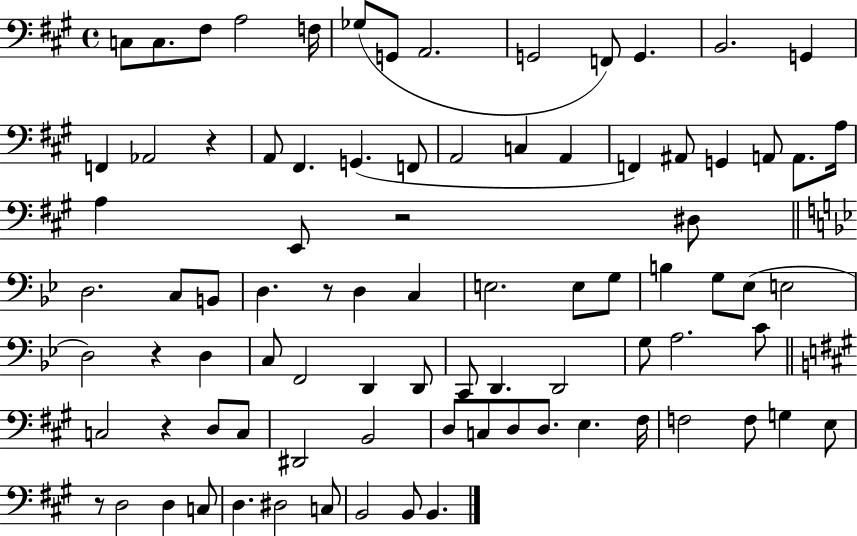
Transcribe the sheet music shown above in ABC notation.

X:1
T:
M:C
L:1/8
K:A clef=bass
=C, =C,3/2 F, A,4 =F,/2 | (_G, =G,, A,,6 | =G,,4 =F,,) =G,,3 | B,,6 =G,,2 |
=F,,2 _A,,4 z2 | A,, F,,3 (=G,,3 =F,, | A,,4 =C,2 A,,2 | =F,,2) ^A,, =G,,2 =A,, =A,,3/2 =A,/2 |
A,2 E,, z4 ^D, ||
K:Bb clef=bass
D,6 C, =B,, | D,3 z D,2 C,2 | =E,6 =E, G, | =B,2 G, (E, =E,4 |
D,4) z2 D,2 | C, F,,4 D,,2 D,, | C,, D,,3 D,,4 | G, A,6 C ||
K:A clef=bass
=C,4 z2 D, =C, | ^D,,4 B,,4 | D, =C, D, D,3/2 E,3 F,/2 | =F,4 =F, =G,2 E, |
z D,4 D,2 =C, | D,3 ^D,4 =C, | B,,4 B,, B,,3 |]